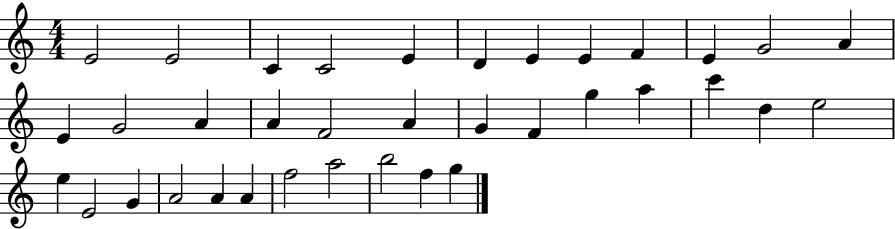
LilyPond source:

{
  \clef treble
  \numericTimeSignature
  \time 4/4
  \key c \major
  e'2 e'2 | c'4 c'2 e'4 | d'4 e'4 e'4 f'4 | e'4 g'2 a'4 | \break e'4 g'2 a'4 | a'4 f'2 a'4 | g'4 f'4 g''4 a''4 | c'''4 d''4 e''2 | \break e''4 e'2 g'4 | a'2 a'4 a'4 | f''2 a''2 | b''2 f''4 g''4 | \break \bar "|."
}